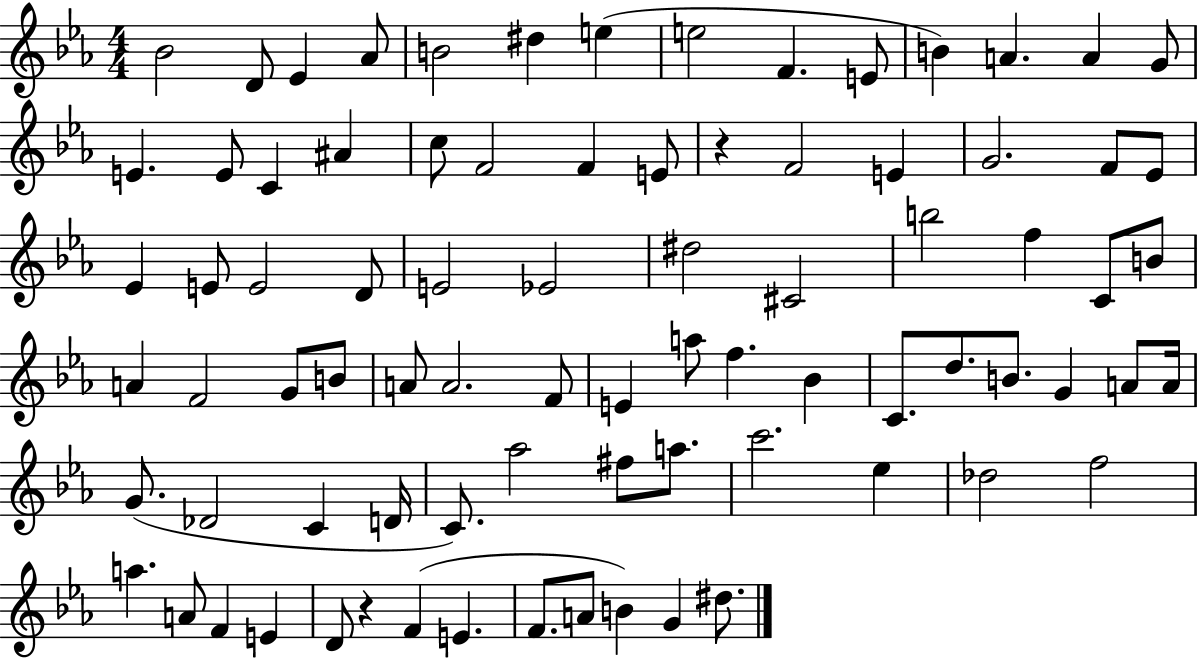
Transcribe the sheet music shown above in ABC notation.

X:1
T:
M:4/4
L:1/8
K:Eb
B4 D E2 A | =B4 ^d2 (=e2 | =e4 F3 =E | =B2) =A3 =A2 G |
=E3 =E C2 ^A2 | c F4 F2 =E | z2 F4 =E2 | G6 F E |
E2 =E =E4 D | =E4 _E4 | ^d4 ^C4 | =b4 f2 C =B |
=A2 F4 G =B | =A =A6 F | =E2 =a f3 B2 | C3/2 d3/2 =B3/2 G2 =A =A/2 |
(G3/2 _D4 C2 =D/2 | C3/2) a4 ^f =a3/2 | c'6 e2 | _d4 f4 |
=a3 =A F2 =E2 | D z2 (F2 =E3 | F3/2 =A =B2) G2 ^d3/2 |]